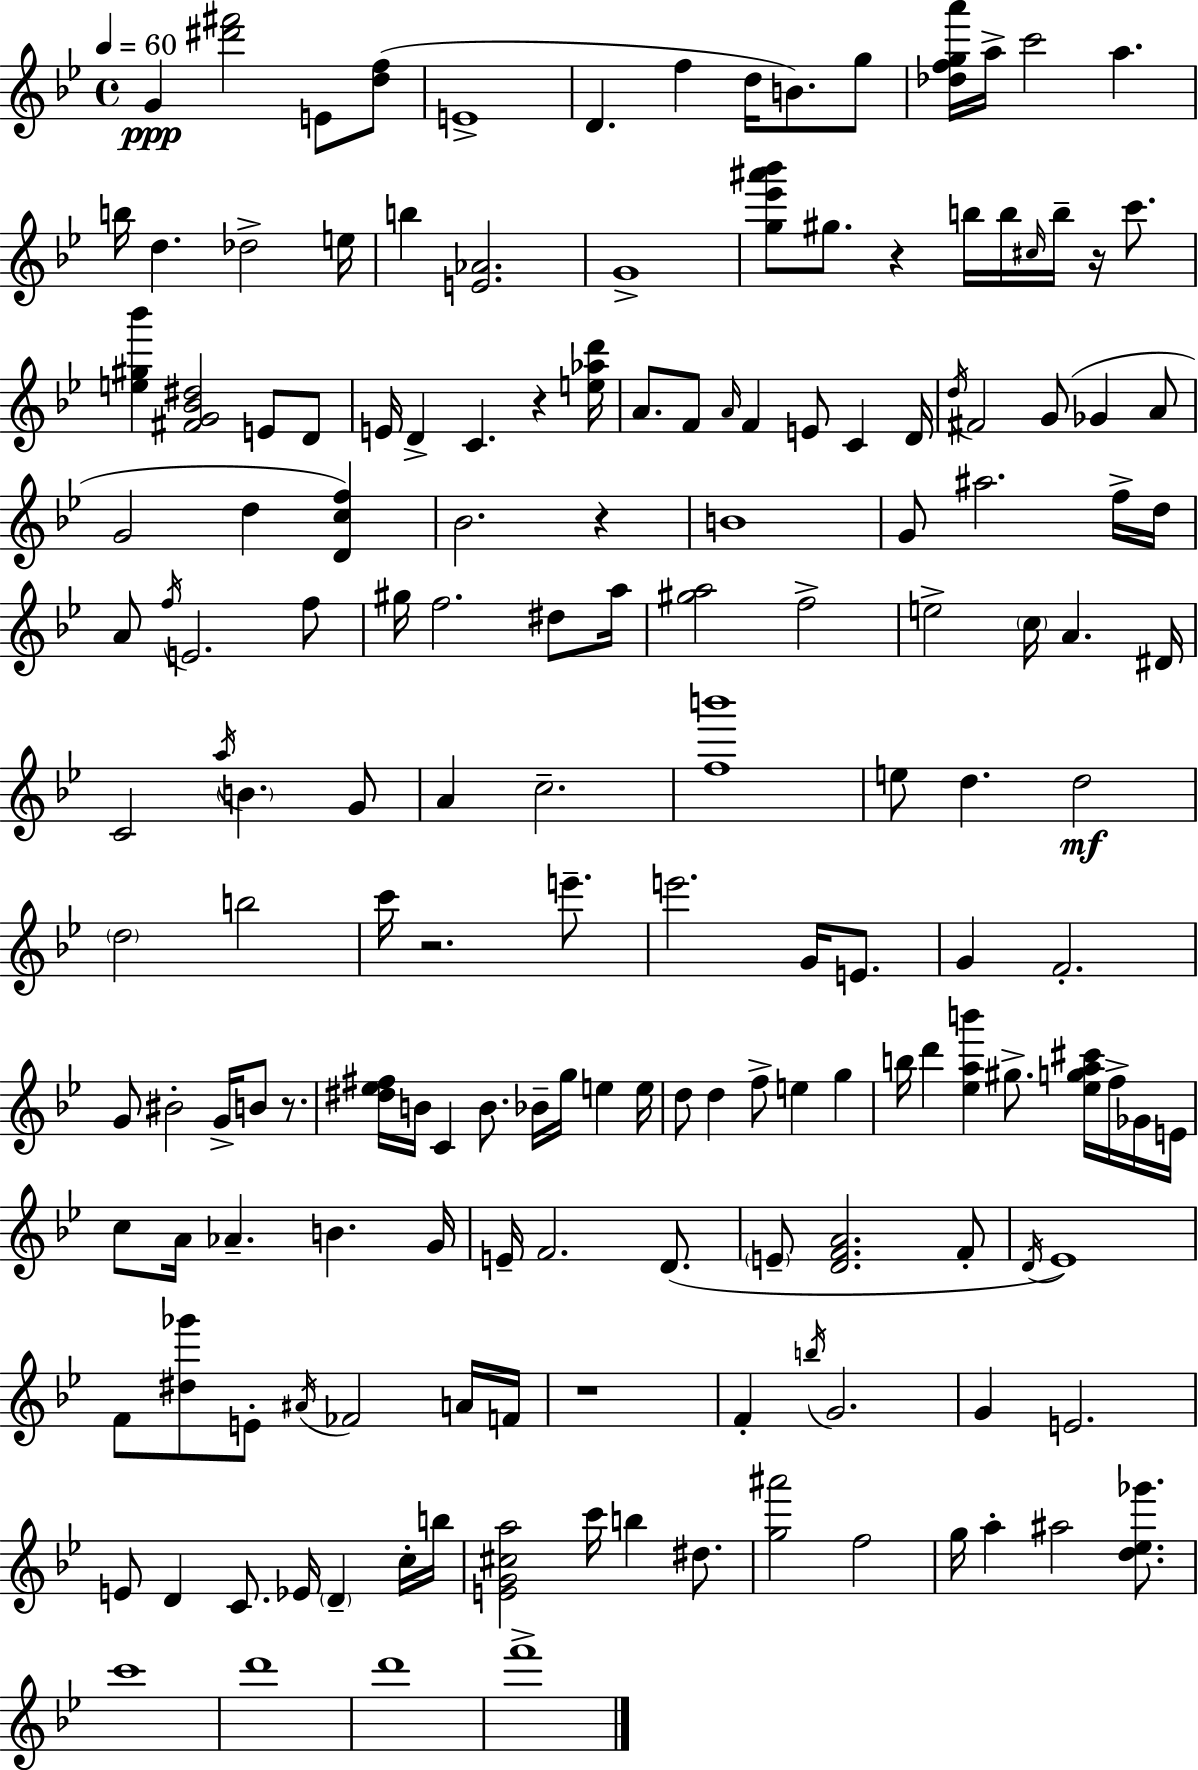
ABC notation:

X:1
T:
M:C
L:1/8
Q:1/4=60
K:Gm
!ppp!G2 [^d'^f']4 =E ([=d=f] | !accent!=E8 | D3 f2 d/2 =B3/2) g | [_dfga']/2 !accent!a/2 c'4 a3 |
=b/2 d3 !accent!_d4 =e/2 | =b2 [=E_A]6 | !accent!G8 | [ge'^a'b'] ^g3/2 z2 =b/2 =b/2 {^c/2} !tenuto!=b/2 z/2 =c'3/2 |
[=e^gb']2 [^F=GB^d]4 =E =D | =E/2 !accent!D2 C3 z2 [=e_ad']/2 | A3/2 F {A/2} F2 =E C2 D/2 | {/d/2} ^F4 (G _G2 A |
G4 d2 [Dcf]2) | B6 z2 | =B8 | G ^a6 !accent!f/2 d/2 |
A {/f/2} =E6 f | ^g/2 f6 ^d a/2 | [^ga]4 !accent!f4 | !accent!=e4 c/2 A3 ^D/2 |
C4 {/a/2} =B3 G | A2 !tenuto!c6 | [f=b']8 | =e d3 !mf!d4 |
d4 =b4 | c'/2 z6 !tenuto!=e'3/2 | =e'6 G/2 =E3/2 | G2 .F6 |
G .^B4 !accent!G/2 =B z3/2 | [^de^f]/2 =B/2 C2 =B3/2 !tenuto!_B/2 g/2 =e2 =e/2 | d d2 !accent!f =e2 g2 | =b/2 d'2 [ea=b']2 !accent!^g3/2 [e=ga^c']/2 !accent!f/2 _G/2 =E/2 |
c A/2 !tenuto!_A3 =B3 G/2 | !tenuto!=E/2 F6 (D3/2 | !tenuto!=E [DFA]6 .F | {/D/2} E8) |
F [^d_g'] .=E {/^A/2} _F4 =A/2 =F/2 | z8 | .F2 {/=b/2} G6 | G2 =E6 |
=E D2 C3/2 _E/2 !tenuto!D2 .c/2 =b/2 | [=EG^ca]4 =c'/2 =b2 ^d3/2 | [g^a']4 f4 | g/2 .a2 ^a4 [de_g']3/2 |
c'8 | d'8 | d'8 | !accent!f'8 |]